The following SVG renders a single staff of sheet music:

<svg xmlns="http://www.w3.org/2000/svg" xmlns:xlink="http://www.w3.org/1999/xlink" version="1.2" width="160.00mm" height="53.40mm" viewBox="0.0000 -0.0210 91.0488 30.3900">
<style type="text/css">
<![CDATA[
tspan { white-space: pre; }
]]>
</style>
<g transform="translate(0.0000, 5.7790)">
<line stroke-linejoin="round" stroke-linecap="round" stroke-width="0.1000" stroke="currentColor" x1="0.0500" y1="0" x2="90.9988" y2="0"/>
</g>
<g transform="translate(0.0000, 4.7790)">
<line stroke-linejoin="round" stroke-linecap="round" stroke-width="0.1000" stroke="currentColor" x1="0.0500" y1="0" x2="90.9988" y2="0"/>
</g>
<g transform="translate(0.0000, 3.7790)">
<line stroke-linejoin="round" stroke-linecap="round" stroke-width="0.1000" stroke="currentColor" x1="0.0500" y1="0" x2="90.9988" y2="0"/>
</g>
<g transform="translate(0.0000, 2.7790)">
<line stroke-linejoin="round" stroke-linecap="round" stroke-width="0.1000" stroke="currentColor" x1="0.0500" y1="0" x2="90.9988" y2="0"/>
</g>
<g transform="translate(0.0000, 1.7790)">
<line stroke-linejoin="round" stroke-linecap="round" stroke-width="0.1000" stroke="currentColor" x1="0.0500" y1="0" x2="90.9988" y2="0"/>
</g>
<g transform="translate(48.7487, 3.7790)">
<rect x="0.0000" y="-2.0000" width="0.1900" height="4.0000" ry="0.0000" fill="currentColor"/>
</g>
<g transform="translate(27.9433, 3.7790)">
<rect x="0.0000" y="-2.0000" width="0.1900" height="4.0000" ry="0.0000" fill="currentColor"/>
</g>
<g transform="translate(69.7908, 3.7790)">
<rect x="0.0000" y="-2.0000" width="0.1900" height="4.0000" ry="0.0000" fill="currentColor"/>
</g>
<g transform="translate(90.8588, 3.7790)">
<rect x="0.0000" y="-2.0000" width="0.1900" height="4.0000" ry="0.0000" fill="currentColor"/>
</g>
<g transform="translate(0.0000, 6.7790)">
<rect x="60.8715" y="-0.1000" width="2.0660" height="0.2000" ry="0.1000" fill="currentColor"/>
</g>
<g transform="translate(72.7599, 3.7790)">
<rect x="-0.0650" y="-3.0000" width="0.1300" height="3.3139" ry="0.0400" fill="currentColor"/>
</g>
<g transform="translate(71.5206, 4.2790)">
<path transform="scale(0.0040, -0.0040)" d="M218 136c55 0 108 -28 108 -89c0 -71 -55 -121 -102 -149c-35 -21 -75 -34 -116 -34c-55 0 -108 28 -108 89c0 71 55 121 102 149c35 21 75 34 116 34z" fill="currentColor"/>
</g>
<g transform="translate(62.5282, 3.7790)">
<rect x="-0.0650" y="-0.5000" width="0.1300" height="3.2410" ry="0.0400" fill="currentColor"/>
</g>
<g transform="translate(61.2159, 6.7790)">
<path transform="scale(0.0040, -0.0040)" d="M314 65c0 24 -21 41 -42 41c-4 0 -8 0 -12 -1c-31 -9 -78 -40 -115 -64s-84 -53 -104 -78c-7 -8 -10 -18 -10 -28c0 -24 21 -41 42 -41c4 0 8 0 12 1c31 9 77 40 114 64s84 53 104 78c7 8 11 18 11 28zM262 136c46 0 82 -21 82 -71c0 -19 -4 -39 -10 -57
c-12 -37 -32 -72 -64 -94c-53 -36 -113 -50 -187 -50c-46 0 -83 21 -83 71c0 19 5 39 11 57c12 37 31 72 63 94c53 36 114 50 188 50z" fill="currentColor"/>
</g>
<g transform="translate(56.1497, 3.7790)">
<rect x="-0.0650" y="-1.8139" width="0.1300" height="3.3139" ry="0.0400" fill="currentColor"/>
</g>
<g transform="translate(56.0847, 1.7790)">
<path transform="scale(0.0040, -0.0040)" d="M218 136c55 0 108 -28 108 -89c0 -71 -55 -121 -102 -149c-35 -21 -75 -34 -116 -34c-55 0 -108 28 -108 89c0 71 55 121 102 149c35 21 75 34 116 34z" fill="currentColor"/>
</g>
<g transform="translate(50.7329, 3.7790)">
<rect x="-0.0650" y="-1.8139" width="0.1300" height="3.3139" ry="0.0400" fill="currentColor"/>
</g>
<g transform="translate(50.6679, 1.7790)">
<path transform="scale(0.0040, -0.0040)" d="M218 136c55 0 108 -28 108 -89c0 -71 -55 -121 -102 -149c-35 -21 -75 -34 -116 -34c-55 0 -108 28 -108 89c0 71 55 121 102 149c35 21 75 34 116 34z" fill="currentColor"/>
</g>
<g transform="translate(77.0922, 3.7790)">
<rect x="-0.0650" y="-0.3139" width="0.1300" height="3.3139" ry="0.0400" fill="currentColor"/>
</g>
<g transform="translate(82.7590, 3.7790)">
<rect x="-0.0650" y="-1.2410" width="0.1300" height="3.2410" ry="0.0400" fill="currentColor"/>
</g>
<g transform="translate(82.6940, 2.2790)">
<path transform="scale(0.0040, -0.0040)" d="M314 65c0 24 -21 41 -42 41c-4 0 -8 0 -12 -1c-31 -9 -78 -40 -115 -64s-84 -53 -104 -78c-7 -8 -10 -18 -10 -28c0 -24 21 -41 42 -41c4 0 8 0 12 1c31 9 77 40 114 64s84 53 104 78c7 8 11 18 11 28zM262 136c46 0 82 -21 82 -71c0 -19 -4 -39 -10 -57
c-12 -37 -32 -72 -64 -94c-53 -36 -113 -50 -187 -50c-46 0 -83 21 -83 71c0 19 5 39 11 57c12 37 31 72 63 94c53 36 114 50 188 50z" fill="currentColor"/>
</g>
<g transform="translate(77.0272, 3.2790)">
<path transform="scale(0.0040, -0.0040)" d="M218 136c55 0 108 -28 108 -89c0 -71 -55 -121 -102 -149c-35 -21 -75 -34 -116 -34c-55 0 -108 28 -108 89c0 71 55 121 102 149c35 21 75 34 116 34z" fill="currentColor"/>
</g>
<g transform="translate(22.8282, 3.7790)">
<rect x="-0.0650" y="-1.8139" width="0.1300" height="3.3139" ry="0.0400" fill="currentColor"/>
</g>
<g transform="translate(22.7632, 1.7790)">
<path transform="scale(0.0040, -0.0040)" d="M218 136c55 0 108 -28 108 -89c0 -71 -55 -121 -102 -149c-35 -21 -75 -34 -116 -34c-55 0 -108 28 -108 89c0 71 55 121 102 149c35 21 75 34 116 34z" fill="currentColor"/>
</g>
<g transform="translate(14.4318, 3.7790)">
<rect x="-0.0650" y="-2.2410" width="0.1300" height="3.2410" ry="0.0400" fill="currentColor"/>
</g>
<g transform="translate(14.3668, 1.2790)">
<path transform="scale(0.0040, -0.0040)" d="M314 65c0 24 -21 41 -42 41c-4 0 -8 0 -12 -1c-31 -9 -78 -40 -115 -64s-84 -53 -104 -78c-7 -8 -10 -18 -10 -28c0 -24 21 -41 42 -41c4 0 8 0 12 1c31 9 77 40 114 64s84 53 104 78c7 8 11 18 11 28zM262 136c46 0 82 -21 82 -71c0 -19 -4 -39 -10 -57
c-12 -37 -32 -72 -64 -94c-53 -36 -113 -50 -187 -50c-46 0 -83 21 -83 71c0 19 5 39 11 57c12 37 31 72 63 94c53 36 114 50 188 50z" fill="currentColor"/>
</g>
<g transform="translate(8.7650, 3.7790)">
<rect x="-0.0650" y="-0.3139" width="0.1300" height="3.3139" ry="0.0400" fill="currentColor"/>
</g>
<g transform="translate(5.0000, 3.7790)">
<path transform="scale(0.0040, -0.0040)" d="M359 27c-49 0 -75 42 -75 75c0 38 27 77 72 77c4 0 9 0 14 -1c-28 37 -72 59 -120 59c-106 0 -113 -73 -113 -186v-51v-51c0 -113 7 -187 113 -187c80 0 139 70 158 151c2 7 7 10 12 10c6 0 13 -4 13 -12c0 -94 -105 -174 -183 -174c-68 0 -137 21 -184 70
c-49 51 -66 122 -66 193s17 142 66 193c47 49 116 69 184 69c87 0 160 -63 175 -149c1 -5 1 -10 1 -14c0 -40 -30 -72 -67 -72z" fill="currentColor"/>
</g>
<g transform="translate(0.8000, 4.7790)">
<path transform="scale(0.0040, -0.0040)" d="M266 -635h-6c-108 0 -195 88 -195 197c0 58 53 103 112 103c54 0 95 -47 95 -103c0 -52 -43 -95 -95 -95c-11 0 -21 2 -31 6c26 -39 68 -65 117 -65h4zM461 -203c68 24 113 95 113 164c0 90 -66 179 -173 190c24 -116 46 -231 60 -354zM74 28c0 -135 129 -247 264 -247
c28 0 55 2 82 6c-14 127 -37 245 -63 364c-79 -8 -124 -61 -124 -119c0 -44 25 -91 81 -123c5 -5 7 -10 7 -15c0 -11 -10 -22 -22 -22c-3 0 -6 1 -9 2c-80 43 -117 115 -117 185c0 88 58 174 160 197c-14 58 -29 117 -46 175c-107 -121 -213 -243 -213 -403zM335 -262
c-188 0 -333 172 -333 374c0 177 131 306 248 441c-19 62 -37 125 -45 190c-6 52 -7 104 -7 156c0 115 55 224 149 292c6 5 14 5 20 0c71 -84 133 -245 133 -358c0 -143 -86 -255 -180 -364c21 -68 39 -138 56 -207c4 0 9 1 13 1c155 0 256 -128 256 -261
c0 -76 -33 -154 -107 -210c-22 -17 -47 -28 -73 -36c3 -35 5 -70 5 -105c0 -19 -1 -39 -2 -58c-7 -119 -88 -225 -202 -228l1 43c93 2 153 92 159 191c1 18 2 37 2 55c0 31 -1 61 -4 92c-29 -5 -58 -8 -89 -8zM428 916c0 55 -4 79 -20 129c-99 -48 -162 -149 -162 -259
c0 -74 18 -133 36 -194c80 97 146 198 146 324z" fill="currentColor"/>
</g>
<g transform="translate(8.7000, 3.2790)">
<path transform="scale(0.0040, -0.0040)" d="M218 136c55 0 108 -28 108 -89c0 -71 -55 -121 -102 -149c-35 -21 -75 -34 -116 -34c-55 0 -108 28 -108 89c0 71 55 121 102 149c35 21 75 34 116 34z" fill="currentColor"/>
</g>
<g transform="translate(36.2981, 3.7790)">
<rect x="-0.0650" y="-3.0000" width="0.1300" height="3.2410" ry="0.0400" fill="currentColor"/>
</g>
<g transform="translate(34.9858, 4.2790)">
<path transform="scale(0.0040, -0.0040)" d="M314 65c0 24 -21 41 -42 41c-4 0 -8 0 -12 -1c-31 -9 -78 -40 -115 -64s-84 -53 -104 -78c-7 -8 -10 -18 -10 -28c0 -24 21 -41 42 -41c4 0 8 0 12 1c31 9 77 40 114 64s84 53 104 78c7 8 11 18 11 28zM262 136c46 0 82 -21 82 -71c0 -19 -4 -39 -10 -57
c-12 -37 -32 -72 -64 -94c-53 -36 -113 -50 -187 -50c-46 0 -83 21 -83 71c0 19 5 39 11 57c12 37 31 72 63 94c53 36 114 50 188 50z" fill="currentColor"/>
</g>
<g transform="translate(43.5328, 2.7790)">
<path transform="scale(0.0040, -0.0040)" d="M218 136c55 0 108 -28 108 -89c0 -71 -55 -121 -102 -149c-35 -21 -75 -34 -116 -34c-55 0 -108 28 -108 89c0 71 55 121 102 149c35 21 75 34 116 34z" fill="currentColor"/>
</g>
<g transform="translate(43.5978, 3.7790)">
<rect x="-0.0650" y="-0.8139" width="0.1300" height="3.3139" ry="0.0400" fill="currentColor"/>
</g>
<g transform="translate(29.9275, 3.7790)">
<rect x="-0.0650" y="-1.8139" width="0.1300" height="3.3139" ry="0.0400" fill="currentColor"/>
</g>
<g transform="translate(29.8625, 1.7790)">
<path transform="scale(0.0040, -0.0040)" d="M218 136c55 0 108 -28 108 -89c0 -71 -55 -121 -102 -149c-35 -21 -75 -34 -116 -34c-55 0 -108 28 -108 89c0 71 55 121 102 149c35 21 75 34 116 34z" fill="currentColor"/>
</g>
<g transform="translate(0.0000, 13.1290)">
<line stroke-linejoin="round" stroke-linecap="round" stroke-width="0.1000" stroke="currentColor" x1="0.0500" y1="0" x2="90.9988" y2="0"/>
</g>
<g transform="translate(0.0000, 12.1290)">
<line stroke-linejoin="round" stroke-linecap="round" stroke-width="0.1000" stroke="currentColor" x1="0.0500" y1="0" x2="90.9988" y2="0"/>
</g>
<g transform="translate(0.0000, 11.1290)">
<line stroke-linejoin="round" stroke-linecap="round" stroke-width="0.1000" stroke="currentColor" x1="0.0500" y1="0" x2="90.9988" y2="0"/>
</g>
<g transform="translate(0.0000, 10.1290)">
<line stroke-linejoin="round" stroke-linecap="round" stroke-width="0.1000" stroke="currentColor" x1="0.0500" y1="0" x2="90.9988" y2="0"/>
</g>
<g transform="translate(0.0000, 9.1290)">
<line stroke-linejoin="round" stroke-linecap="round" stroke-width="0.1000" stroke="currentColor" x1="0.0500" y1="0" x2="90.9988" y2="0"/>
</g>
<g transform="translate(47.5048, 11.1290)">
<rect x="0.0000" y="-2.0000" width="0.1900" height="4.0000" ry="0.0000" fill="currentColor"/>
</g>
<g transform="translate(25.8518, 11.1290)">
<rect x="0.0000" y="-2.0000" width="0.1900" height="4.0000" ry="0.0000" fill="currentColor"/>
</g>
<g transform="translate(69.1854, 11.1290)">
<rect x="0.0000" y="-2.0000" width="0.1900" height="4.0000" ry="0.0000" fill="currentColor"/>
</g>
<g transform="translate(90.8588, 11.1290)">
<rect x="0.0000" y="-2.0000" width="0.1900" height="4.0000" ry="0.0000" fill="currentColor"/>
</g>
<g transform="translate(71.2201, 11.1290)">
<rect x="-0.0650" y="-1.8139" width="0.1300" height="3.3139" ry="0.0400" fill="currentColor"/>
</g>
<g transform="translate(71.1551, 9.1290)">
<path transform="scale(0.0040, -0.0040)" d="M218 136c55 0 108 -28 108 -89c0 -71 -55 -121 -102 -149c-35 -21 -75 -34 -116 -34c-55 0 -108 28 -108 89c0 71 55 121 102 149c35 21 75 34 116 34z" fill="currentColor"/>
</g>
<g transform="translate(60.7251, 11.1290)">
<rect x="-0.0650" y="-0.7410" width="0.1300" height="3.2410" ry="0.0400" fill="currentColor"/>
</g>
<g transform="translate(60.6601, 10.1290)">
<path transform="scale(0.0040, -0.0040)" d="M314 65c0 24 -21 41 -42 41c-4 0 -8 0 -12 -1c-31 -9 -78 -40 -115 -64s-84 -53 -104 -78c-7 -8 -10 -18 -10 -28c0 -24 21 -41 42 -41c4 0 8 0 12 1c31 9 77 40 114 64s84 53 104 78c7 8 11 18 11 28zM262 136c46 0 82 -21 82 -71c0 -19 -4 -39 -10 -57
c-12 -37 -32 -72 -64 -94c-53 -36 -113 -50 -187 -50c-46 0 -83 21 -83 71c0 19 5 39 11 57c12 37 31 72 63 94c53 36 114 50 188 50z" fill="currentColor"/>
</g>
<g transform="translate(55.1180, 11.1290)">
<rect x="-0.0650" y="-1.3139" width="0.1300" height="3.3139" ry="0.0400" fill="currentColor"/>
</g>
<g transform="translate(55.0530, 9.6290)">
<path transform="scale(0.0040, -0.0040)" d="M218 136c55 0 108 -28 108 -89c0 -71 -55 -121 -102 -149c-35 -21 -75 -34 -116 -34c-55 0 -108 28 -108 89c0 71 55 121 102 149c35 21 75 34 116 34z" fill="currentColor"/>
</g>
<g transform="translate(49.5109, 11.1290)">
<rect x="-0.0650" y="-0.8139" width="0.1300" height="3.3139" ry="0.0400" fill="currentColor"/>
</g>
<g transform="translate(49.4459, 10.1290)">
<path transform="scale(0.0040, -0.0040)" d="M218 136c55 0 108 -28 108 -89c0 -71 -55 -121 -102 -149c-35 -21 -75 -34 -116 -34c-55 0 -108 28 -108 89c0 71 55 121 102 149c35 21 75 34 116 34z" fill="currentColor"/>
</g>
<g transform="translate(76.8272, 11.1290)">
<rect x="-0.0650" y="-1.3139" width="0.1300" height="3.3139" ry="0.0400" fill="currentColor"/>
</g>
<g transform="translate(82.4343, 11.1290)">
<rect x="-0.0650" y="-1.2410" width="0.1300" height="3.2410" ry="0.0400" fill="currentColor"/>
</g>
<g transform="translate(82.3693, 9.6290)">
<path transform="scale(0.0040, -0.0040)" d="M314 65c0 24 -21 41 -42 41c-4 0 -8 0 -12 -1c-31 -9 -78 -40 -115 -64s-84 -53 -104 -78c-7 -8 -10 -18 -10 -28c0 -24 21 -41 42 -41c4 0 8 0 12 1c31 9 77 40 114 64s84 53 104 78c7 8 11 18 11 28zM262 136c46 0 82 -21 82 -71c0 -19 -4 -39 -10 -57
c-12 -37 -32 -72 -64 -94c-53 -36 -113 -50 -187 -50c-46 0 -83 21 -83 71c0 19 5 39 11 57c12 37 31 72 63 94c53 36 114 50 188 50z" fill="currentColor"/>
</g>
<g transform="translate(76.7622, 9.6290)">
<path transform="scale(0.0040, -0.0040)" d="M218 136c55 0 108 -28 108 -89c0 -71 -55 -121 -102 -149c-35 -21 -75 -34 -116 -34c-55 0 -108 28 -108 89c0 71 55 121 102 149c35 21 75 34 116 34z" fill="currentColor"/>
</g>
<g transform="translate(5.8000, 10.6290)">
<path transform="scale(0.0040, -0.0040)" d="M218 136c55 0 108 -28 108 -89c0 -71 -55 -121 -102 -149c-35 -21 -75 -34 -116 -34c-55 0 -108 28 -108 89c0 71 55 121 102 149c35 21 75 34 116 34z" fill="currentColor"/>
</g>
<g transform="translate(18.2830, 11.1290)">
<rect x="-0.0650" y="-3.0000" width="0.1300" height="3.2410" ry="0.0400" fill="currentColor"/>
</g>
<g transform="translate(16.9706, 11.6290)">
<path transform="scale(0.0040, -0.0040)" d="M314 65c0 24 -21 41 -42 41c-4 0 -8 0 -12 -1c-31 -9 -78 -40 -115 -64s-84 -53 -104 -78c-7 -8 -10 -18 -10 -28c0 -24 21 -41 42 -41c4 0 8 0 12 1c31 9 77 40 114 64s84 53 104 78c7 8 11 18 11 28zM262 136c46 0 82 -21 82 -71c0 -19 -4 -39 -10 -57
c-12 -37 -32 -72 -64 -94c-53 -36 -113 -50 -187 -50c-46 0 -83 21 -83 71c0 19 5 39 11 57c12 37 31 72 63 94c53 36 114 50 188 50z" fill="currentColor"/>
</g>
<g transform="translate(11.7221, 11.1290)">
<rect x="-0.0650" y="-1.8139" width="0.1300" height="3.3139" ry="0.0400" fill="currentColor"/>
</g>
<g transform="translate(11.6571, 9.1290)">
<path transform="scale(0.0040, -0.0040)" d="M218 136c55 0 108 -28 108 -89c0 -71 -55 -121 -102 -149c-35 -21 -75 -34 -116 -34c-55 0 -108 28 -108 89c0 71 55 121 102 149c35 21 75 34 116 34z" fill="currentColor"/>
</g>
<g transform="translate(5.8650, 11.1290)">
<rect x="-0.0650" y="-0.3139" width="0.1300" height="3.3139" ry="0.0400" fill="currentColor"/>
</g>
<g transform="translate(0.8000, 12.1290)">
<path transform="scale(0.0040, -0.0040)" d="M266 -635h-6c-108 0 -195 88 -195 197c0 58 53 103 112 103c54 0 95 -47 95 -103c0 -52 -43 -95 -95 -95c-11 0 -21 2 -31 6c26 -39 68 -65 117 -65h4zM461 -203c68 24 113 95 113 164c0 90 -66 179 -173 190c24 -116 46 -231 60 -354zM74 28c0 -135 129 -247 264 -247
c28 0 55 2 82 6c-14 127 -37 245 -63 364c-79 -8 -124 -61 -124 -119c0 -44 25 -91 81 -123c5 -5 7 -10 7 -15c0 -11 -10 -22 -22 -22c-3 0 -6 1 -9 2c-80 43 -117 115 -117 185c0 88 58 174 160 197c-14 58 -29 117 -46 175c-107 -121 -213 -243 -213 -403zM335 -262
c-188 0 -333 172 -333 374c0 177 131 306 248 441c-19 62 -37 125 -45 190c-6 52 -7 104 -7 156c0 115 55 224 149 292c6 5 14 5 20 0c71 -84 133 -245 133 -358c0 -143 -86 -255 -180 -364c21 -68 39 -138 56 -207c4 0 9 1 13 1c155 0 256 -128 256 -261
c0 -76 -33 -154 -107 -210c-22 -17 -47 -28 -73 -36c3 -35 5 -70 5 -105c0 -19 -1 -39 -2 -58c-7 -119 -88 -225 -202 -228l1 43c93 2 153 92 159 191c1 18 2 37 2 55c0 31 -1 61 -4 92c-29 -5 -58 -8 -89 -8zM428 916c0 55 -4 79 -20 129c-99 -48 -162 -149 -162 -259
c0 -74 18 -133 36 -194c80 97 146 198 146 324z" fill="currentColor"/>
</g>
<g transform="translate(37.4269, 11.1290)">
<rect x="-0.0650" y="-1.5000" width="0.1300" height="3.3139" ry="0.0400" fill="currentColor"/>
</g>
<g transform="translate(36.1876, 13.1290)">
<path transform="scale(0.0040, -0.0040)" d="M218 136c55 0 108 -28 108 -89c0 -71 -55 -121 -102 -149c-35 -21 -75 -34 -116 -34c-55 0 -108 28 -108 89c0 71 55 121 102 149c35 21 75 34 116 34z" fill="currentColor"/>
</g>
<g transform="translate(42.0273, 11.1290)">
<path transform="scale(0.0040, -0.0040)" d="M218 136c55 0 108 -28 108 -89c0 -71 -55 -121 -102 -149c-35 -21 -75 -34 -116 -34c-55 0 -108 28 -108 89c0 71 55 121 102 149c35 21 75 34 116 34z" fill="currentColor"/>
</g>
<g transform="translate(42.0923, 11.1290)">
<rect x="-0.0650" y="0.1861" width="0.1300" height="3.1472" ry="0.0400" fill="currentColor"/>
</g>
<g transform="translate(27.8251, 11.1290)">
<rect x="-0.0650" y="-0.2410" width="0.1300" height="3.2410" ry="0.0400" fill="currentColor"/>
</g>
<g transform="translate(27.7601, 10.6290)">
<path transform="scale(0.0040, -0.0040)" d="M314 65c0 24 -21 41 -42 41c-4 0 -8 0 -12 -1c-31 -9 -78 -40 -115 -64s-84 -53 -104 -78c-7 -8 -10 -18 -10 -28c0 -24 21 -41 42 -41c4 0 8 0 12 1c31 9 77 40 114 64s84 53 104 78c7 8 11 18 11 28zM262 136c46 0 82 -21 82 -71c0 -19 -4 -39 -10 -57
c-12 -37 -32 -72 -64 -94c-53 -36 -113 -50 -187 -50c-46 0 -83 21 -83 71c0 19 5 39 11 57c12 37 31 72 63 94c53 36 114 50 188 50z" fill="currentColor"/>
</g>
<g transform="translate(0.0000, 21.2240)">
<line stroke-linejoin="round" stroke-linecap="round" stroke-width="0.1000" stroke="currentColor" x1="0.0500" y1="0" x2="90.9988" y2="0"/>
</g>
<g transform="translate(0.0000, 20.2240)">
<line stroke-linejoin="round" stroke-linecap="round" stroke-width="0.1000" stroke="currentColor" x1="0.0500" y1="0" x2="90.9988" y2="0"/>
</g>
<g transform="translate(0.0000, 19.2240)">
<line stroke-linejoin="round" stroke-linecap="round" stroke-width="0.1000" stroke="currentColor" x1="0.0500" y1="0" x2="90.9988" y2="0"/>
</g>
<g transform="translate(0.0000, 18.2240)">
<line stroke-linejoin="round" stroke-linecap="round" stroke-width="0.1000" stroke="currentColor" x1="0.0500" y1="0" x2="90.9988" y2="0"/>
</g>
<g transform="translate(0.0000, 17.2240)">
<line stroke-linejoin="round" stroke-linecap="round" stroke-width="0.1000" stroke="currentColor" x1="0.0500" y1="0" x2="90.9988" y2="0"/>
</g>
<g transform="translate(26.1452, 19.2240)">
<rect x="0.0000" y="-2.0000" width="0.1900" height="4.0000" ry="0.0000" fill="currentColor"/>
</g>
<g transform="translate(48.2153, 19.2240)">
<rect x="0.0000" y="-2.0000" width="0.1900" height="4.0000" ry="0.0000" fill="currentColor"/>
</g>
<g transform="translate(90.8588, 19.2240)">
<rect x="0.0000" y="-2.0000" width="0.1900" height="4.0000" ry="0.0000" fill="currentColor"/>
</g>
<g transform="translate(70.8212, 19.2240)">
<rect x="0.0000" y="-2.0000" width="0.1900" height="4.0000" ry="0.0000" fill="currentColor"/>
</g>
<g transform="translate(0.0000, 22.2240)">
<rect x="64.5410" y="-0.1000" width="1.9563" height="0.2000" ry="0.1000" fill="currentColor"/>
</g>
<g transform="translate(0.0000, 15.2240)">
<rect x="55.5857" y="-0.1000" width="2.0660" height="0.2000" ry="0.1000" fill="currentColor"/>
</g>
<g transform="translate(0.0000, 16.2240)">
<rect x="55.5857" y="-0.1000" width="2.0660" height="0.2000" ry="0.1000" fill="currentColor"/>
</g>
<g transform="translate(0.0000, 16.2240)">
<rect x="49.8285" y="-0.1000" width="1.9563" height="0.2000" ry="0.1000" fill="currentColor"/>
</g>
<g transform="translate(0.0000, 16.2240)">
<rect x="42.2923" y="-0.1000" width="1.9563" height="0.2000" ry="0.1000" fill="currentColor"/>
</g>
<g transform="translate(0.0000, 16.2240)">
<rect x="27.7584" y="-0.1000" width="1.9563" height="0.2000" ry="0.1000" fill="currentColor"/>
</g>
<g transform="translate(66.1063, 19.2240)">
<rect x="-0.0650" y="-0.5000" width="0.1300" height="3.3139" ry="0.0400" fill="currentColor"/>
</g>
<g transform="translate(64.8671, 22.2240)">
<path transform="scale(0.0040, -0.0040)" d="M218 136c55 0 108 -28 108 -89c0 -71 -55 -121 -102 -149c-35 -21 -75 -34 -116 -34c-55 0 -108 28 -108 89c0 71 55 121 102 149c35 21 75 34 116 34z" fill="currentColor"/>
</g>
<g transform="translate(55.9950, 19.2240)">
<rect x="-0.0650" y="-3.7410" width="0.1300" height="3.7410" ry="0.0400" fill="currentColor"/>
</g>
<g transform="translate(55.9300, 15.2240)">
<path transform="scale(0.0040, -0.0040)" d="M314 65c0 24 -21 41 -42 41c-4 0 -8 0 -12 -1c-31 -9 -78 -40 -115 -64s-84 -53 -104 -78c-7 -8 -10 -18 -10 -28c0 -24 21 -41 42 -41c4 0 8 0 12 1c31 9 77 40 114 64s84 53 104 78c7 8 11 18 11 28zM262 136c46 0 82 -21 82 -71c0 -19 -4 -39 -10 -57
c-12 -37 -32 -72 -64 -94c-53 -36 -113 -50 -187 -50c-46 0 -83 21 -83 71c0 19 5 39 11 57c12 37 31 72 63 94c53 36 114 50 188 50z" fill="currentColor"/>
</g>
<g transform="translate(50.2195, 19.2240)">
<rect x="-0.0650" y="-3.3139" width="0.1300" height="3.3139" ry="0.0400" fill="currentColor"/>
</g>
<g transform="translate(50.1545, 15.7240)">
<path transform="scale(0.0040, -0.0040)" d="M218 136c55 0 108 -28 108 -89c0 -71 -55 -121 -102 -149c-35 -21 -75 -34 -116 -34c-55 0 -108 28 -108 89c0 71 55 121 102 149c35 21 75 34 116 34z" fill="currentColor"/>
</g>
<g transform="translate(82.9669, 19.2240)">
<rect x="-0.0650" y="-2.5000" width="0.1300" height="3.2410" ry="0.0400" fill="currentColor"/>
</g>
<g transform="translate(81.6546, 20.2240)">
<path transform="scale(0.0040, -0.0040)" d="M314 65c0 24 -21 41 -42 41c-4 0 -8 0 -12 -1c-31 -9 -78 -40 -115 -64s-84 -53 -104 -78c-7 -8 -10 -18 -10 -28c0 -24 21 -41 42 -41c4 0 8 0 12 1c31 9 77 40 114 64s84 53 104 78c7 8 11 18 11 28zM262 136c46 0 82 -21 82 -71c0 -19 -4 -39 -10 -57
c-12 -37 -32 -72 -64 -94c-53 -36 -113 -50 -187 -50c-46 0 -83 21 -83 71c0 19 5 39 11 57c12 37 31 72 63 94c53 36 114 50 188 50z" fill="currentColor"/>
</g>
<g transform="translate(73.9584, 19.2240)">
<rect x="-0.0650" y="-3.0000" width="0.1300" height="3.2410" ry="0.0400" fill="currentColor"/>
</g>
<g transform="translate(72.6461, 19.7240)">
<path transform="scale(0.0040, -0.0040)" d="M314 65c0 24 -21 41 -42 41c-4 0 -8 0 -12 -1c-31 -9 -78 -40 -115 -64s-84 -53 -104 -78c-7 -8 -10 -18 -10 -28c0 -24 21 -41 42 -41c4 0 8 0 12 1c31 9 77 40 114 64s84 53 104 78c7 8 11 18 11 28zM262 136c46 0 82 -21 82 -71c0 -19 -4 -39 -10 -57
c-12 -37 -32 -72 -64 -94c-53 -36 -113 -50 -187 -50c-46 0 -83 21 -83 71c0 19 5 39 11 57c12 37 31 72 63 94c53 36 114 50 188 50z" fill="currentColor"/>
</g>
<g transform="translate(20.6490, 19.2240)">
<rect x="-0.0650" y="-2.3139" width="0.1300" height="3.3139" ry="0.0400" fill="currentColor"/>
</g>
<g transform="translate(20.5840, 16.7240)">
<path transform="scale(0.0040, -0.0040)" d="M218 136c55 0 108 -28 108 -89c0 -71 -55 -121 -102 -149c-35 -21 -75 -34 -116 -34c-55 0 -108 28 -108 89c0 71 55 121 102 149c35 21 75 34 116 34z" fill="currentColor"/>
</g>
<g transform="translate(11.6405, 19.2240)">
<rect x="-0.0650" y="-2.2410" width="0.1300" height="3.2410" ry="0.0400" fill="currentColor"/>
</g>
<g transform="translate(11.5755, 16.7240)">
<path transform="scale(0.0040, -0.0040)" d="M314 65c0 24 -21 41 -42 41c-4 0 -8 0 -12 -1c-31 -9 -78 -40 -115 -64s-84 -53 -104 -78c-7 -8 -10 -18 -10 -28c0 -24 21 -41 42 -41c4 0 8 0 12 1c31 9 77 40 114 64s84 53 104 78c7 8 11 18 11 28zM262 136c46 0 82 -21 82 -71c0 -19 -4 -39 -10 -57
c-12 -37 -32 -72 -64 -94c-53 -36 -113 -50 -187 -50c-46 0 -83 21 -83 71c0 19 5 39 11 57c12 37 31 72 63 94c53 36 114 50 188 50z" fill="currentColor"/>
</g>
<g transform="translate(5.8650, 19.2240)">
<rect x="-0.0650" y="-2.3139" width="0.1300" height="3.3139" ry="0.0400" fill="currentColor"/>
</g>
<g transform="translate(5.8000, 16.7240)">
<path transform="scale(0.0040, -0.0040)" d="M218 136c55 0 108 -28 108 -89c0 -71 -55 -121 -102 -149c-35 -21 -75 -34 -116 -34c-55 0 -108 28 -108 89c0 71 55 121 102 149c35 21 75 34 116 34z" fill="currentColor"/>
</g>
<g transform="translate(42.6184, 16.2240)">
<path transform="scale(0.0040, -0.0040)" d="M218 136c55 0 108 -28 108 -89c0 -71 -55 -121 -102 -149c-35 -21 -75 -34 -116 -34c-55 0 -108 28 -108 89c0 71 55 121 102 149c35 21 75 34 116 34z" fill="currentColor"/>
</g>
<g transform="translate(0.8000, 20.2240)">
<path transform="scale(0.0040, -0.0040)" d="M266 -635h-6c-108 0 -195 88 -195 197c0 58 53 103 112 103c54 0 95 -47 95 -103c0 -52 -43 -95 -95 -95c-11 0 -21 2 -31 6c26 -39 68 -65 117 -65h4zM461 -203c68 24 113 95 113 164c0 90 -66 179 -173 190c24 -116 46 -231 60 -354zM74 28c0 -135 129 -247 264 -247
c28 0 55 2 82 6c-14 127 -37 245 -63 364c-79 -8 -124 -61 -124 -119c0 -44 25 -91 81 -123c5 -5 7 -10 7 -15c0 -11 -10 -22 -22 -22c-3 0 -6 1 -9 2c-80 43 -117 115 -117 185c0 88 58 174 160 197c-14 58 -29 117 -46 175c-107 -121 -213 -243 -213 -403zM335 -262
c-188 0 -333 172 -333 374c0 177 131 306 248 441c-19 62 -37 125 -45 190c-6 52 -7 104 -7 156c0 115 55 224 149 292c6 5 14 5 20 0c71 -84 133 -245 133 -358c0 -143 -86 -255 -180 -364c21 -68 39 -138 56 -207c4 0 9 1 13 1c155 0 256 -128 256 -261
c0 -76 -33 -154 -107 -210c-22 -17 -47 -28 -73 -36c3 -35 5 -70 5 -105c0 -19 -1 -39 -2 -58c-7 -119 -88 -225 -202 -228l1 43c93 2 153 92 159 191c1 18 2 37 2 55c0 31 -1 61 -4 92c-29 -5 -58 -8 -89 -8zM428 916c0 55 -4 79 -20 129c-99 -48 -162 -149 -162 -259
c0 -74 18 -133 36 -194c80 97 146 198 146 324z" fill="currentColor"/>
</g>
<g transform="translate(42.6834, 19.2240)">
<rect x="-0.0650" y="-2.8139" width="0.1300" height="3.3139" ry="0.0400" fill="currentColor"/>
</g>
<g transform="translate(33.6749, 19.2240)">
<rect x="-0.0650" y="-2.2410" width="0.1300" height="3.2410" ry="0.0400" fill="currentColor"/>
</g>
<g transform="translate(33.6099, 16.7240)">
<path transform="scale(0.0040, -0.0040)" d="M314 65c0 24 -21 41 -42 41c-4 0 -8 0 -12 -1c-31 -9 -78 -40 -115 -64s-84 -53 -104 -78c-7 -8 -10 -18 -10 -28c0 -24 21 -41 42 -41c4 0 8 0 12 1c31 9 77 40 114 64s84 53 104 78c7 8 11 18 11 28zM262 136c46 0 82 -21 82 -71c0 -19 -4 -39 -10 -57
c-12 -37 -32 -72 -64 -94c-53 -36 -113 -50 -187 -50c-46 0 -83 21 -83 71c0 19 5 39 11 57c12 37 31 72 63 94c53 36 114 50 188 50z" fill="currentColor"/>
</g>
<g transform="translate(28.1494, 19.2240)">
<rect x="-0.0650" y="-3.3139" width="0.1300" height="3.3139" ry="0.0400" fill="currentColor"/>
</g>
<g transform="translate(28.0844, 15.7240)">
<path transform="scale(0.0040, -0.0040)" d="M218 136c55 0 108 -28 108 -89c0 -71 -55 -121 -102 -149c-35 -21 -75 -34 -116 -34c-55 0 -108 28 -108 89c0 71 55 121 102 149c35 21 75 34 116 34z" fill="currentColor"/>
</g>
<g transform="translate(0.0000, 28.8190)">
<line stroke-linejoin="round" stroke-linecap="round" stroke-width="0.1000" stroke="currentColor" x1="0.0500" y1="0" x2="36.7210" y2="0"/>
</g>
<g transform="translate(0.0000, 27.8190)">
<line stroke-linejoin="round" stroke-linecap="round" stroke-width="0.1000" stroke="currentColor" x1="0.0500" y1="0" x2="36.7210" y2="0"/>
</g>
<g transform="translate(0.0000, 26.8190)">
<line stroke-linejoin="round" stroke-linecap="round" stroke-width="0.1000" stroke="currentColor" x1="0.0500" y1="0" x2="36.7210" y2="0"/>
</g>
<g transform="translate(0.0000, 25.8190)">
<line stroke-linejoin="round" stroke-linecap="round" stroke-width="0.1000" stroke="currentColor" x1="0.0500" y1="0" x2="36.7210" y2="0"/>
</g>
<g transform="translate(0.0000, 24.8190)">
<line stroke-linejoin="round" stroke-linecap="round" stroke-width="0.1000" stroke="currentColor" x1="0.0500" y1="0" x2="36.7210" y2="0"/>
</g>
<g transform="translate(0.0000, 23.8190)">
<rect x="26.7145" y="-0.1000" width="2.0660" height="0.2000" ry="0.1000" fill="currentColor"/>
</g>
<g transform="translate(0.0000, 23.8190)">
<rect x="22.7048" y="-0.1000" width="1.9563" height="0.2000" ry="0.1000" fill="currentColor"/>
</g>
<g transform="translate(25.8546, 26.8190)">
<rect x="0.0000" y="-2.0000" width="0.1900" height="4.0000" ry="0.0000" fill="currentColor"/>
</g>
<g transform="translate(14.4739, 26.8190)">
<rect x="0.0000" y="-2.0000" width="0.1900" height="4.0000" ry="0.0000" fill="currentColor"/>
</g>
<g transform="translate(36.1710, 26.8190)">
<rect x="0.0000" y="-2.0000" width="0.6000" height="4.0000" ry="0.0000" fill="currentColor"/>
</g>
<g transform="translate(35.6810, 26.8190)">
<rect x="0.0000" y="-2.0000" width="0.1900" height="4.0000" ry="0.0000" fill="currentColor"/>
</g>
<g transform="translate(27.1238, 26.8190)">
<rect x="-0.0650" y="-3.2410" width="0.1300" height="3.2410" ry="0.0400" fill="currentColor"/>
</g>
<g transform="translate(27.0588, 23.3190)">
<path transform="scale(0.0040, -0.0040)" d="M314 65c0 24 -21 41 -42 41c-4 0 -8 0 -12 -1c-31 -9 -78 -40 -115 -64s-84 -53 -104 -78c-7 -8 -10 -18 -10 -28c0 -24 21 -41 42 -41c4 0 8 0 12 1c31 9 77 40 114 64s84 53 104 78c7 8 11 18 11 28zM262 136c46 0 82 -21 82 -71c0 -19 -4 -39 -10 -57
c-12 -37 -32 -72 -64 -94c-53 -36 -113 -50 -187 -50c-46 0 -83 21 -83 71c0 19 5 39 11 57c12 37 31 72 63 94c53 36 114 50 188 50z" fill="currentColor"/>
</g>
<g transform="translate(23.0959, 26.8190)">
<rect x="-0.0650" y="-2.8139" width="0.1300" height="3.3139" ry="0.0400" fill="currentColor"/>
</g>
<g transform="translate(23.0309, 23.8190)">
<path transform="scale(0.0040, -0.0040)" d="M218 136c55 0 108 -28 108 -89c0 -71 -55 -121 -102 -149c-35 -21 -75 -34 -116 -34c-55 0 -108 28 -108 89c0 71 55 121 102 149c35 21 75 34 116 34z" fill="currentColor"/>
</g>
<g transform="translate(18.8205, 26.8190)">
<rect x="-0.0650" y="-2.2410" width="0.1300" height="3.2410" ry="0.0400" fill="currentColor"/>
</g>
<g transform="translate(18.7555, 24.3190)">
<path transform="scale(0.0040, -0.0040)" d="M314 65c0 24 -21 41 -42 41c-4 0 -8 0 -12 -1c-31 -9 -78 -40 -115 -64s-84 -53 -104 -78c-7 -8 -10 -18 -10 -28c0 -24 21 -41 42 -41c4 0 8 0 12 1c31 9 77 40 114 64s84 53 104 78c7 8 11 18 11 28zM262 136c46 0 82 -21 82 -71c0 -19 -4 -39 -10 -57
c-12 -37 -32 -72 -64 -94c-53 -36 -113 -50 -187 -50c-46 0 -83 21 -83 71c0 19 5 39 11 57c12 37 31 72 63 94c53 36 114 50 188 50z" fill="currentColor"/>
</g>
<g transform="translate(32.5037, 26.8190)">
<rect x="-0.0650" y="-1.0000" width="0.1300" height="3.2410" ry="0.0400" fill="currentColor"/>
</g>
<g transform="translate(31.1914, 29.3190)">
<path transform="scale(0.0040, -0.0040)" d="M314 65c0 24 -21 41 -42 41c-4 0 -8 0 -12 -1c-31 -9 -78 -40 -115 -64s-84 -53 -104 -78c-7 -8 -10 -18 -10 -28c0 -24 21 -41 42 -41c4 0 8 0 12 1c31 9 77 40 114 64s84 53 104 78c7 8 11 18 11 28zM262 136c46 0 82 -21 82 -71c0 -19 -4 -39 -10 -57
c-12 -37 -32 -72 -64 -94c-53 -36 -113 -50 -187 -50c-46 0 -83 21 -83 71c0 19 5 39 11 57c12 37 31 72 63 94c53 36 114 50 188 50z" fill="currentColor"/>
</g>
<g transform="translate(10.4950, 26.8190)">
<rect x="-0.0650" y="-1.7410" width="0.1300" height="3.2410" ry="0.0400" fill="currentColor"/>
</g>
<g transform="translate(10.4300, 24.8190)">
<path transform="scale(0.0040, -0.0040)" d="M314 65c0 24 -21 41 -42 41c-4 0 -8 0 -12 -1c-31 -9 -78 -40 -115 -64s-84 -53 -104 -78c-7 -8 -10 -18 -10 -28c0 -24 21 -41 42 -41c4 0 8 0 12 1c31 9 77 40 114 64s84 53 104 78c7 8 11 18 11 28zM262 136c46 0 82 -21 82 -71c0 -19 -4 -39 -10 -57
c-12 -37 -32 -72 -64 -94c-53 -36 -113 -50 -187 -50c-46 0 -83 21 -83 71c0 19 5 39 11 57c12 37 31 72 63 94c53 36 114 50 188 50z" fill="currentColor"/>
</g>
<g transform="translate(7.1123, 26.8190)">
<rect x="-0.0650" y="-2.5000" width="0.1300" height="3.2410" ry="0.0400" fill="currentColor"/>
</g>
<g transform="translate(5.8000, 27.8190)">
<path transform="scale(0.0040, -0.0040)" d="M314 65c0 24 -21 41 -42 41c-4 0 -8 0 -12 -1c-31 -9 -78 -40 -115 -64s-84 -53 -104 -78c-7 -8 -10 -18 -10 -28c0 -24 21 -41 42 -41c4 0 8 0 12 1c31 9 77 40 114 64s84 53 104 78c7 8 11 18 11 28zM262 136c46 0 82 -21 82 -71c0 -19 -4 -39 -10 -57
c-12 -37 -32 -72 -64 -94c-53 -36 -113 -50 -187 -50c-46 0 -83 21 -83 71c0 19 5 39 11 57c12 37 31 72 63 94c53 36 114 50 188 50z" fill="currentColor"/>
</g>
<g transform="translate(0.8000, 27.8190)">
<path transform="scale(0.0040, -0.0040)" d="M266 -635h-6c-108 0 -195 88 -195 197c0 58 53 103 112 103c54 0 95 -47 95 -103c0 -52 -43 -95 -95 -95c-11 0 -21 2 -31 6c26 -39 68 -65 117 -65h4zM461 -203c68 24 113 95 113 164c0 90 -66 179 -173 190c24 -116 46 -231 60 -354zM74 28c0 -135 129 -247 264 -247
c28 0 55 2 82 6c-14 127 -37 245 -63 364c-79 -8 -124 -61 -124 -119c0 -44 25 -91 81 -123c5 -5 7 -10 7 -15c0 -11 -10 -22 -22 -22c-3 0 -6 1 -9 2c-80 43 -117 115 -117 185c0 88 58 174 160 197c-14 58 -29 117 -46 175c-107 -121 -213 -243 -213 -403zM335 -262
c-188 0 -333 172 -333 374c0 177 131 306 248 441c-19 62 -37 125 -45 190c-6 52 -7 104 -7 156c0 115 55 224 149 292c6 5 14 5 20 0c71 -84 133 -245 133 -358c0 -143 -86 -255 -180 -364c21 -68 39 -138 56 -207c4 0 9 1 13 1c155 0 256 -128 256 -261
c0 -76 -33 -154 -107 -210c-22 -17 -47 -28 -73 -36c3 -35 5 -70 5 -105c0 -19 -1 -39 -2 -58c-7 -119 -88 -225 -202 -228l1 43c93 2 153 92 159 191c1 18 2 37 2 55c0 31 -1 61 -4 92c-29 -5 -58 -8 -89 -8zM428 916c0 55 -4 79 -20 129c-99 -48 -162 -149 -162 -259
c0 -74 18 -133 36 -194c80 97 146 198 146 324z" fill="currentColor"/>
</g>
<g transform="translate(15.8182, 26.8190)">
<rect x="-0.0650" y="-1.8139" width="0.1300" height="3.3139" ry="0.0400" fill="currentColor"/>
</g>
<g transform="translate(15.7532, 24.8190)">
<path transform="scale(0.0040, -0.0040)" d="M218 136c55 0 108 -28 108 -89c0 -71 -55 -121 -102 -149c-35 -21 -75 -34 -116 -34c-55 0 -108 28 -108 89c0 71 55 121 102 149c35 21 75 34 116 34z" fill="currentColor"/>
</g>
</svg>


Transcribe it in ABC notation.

X:1
T:
M:C
L:1/8
K:C
c2 g4 f2 | f2 A4 d2 | f2 f2 C4 | A2 c2 e4 |
c2 f2 A4 | c4 E2 B2 | d2 e2 d4 | f2 e2 e4 |
g2 g4 g2 | b2 g4 a2 | b2 c'4 C2 | A4 G4 |
G4 f4 | f2 g4 a2 | b4 D4 |]